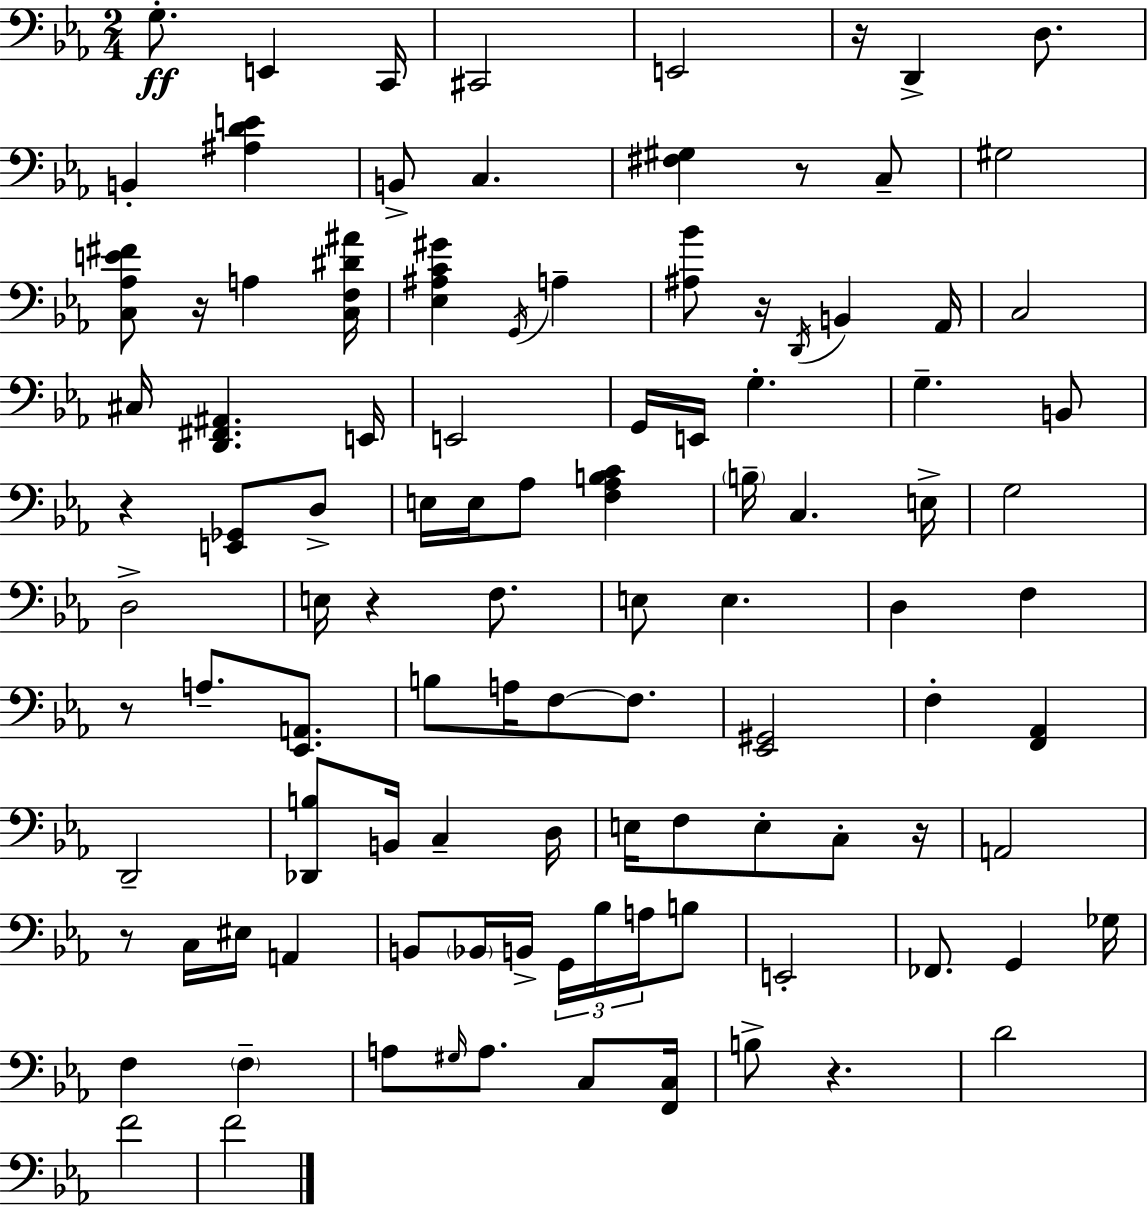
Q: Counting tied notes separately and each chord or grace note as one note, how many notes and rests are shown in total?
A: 105